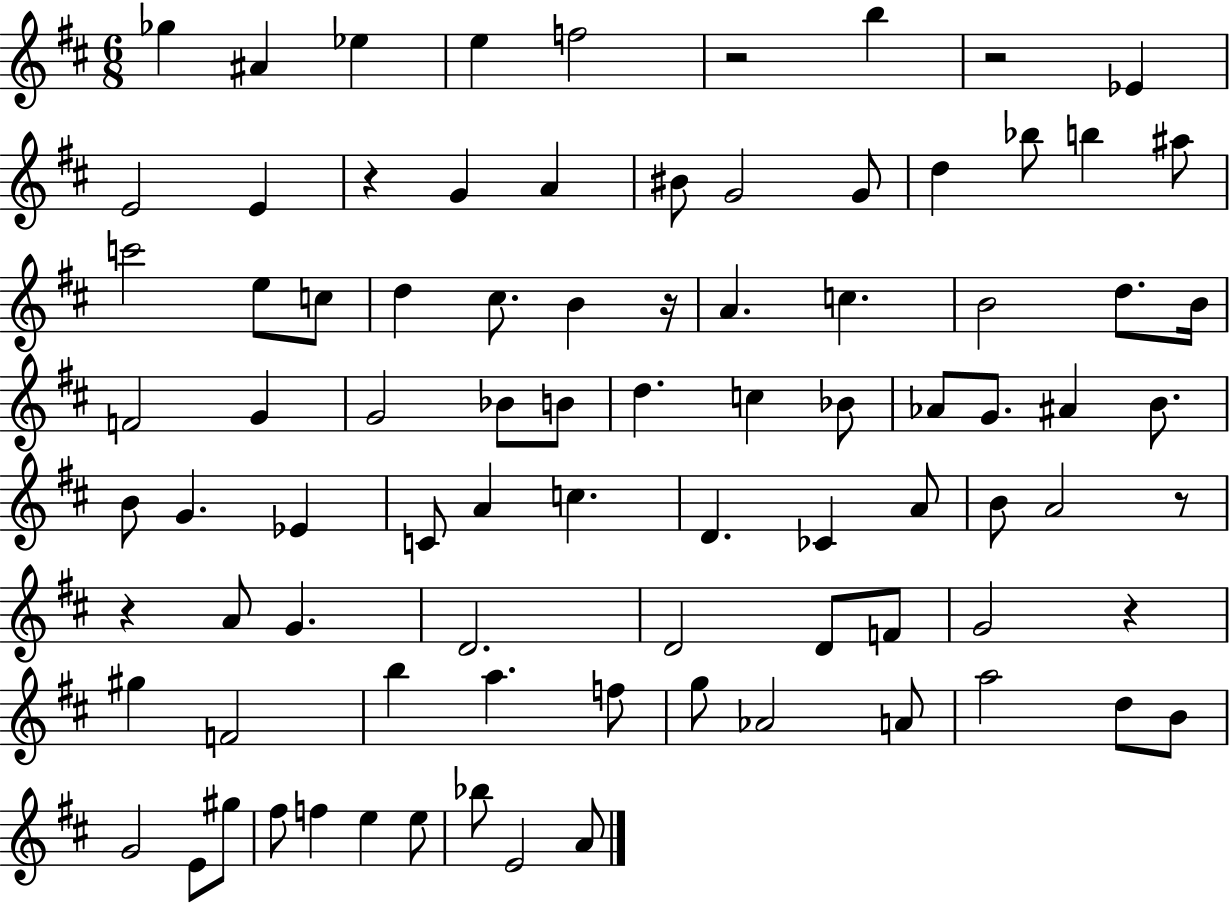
X:1
T:
M:6/8
L:1/8
K:D
_g2 ^A2 _e2 | e2 =f4 | z4 b2 | z4 _E2 |
E4 E2 | z2 G2 A2 | ^B G4 G | d2 _b =b2 ^a |
=c'4 e =c | d2 c3/2 B2 z/2 | A3 =c3 | B4 d3/2 B/2 |
=F4 G2 | G4 _B =B | d3 =c2 _B | _A G3/2 ^A2 B3/2 |
B G3 _E2 | =C A2 =c3 | D3 _C2 A | B A4 z |
z2 A G3 | D6 | D4 D =F | G4 z2 |
^g2 =F4 | b2 a3 =f | g _A4 =A | a4 d B |
G4 E ^g | f =f2 e2 e | _b E4 A |]